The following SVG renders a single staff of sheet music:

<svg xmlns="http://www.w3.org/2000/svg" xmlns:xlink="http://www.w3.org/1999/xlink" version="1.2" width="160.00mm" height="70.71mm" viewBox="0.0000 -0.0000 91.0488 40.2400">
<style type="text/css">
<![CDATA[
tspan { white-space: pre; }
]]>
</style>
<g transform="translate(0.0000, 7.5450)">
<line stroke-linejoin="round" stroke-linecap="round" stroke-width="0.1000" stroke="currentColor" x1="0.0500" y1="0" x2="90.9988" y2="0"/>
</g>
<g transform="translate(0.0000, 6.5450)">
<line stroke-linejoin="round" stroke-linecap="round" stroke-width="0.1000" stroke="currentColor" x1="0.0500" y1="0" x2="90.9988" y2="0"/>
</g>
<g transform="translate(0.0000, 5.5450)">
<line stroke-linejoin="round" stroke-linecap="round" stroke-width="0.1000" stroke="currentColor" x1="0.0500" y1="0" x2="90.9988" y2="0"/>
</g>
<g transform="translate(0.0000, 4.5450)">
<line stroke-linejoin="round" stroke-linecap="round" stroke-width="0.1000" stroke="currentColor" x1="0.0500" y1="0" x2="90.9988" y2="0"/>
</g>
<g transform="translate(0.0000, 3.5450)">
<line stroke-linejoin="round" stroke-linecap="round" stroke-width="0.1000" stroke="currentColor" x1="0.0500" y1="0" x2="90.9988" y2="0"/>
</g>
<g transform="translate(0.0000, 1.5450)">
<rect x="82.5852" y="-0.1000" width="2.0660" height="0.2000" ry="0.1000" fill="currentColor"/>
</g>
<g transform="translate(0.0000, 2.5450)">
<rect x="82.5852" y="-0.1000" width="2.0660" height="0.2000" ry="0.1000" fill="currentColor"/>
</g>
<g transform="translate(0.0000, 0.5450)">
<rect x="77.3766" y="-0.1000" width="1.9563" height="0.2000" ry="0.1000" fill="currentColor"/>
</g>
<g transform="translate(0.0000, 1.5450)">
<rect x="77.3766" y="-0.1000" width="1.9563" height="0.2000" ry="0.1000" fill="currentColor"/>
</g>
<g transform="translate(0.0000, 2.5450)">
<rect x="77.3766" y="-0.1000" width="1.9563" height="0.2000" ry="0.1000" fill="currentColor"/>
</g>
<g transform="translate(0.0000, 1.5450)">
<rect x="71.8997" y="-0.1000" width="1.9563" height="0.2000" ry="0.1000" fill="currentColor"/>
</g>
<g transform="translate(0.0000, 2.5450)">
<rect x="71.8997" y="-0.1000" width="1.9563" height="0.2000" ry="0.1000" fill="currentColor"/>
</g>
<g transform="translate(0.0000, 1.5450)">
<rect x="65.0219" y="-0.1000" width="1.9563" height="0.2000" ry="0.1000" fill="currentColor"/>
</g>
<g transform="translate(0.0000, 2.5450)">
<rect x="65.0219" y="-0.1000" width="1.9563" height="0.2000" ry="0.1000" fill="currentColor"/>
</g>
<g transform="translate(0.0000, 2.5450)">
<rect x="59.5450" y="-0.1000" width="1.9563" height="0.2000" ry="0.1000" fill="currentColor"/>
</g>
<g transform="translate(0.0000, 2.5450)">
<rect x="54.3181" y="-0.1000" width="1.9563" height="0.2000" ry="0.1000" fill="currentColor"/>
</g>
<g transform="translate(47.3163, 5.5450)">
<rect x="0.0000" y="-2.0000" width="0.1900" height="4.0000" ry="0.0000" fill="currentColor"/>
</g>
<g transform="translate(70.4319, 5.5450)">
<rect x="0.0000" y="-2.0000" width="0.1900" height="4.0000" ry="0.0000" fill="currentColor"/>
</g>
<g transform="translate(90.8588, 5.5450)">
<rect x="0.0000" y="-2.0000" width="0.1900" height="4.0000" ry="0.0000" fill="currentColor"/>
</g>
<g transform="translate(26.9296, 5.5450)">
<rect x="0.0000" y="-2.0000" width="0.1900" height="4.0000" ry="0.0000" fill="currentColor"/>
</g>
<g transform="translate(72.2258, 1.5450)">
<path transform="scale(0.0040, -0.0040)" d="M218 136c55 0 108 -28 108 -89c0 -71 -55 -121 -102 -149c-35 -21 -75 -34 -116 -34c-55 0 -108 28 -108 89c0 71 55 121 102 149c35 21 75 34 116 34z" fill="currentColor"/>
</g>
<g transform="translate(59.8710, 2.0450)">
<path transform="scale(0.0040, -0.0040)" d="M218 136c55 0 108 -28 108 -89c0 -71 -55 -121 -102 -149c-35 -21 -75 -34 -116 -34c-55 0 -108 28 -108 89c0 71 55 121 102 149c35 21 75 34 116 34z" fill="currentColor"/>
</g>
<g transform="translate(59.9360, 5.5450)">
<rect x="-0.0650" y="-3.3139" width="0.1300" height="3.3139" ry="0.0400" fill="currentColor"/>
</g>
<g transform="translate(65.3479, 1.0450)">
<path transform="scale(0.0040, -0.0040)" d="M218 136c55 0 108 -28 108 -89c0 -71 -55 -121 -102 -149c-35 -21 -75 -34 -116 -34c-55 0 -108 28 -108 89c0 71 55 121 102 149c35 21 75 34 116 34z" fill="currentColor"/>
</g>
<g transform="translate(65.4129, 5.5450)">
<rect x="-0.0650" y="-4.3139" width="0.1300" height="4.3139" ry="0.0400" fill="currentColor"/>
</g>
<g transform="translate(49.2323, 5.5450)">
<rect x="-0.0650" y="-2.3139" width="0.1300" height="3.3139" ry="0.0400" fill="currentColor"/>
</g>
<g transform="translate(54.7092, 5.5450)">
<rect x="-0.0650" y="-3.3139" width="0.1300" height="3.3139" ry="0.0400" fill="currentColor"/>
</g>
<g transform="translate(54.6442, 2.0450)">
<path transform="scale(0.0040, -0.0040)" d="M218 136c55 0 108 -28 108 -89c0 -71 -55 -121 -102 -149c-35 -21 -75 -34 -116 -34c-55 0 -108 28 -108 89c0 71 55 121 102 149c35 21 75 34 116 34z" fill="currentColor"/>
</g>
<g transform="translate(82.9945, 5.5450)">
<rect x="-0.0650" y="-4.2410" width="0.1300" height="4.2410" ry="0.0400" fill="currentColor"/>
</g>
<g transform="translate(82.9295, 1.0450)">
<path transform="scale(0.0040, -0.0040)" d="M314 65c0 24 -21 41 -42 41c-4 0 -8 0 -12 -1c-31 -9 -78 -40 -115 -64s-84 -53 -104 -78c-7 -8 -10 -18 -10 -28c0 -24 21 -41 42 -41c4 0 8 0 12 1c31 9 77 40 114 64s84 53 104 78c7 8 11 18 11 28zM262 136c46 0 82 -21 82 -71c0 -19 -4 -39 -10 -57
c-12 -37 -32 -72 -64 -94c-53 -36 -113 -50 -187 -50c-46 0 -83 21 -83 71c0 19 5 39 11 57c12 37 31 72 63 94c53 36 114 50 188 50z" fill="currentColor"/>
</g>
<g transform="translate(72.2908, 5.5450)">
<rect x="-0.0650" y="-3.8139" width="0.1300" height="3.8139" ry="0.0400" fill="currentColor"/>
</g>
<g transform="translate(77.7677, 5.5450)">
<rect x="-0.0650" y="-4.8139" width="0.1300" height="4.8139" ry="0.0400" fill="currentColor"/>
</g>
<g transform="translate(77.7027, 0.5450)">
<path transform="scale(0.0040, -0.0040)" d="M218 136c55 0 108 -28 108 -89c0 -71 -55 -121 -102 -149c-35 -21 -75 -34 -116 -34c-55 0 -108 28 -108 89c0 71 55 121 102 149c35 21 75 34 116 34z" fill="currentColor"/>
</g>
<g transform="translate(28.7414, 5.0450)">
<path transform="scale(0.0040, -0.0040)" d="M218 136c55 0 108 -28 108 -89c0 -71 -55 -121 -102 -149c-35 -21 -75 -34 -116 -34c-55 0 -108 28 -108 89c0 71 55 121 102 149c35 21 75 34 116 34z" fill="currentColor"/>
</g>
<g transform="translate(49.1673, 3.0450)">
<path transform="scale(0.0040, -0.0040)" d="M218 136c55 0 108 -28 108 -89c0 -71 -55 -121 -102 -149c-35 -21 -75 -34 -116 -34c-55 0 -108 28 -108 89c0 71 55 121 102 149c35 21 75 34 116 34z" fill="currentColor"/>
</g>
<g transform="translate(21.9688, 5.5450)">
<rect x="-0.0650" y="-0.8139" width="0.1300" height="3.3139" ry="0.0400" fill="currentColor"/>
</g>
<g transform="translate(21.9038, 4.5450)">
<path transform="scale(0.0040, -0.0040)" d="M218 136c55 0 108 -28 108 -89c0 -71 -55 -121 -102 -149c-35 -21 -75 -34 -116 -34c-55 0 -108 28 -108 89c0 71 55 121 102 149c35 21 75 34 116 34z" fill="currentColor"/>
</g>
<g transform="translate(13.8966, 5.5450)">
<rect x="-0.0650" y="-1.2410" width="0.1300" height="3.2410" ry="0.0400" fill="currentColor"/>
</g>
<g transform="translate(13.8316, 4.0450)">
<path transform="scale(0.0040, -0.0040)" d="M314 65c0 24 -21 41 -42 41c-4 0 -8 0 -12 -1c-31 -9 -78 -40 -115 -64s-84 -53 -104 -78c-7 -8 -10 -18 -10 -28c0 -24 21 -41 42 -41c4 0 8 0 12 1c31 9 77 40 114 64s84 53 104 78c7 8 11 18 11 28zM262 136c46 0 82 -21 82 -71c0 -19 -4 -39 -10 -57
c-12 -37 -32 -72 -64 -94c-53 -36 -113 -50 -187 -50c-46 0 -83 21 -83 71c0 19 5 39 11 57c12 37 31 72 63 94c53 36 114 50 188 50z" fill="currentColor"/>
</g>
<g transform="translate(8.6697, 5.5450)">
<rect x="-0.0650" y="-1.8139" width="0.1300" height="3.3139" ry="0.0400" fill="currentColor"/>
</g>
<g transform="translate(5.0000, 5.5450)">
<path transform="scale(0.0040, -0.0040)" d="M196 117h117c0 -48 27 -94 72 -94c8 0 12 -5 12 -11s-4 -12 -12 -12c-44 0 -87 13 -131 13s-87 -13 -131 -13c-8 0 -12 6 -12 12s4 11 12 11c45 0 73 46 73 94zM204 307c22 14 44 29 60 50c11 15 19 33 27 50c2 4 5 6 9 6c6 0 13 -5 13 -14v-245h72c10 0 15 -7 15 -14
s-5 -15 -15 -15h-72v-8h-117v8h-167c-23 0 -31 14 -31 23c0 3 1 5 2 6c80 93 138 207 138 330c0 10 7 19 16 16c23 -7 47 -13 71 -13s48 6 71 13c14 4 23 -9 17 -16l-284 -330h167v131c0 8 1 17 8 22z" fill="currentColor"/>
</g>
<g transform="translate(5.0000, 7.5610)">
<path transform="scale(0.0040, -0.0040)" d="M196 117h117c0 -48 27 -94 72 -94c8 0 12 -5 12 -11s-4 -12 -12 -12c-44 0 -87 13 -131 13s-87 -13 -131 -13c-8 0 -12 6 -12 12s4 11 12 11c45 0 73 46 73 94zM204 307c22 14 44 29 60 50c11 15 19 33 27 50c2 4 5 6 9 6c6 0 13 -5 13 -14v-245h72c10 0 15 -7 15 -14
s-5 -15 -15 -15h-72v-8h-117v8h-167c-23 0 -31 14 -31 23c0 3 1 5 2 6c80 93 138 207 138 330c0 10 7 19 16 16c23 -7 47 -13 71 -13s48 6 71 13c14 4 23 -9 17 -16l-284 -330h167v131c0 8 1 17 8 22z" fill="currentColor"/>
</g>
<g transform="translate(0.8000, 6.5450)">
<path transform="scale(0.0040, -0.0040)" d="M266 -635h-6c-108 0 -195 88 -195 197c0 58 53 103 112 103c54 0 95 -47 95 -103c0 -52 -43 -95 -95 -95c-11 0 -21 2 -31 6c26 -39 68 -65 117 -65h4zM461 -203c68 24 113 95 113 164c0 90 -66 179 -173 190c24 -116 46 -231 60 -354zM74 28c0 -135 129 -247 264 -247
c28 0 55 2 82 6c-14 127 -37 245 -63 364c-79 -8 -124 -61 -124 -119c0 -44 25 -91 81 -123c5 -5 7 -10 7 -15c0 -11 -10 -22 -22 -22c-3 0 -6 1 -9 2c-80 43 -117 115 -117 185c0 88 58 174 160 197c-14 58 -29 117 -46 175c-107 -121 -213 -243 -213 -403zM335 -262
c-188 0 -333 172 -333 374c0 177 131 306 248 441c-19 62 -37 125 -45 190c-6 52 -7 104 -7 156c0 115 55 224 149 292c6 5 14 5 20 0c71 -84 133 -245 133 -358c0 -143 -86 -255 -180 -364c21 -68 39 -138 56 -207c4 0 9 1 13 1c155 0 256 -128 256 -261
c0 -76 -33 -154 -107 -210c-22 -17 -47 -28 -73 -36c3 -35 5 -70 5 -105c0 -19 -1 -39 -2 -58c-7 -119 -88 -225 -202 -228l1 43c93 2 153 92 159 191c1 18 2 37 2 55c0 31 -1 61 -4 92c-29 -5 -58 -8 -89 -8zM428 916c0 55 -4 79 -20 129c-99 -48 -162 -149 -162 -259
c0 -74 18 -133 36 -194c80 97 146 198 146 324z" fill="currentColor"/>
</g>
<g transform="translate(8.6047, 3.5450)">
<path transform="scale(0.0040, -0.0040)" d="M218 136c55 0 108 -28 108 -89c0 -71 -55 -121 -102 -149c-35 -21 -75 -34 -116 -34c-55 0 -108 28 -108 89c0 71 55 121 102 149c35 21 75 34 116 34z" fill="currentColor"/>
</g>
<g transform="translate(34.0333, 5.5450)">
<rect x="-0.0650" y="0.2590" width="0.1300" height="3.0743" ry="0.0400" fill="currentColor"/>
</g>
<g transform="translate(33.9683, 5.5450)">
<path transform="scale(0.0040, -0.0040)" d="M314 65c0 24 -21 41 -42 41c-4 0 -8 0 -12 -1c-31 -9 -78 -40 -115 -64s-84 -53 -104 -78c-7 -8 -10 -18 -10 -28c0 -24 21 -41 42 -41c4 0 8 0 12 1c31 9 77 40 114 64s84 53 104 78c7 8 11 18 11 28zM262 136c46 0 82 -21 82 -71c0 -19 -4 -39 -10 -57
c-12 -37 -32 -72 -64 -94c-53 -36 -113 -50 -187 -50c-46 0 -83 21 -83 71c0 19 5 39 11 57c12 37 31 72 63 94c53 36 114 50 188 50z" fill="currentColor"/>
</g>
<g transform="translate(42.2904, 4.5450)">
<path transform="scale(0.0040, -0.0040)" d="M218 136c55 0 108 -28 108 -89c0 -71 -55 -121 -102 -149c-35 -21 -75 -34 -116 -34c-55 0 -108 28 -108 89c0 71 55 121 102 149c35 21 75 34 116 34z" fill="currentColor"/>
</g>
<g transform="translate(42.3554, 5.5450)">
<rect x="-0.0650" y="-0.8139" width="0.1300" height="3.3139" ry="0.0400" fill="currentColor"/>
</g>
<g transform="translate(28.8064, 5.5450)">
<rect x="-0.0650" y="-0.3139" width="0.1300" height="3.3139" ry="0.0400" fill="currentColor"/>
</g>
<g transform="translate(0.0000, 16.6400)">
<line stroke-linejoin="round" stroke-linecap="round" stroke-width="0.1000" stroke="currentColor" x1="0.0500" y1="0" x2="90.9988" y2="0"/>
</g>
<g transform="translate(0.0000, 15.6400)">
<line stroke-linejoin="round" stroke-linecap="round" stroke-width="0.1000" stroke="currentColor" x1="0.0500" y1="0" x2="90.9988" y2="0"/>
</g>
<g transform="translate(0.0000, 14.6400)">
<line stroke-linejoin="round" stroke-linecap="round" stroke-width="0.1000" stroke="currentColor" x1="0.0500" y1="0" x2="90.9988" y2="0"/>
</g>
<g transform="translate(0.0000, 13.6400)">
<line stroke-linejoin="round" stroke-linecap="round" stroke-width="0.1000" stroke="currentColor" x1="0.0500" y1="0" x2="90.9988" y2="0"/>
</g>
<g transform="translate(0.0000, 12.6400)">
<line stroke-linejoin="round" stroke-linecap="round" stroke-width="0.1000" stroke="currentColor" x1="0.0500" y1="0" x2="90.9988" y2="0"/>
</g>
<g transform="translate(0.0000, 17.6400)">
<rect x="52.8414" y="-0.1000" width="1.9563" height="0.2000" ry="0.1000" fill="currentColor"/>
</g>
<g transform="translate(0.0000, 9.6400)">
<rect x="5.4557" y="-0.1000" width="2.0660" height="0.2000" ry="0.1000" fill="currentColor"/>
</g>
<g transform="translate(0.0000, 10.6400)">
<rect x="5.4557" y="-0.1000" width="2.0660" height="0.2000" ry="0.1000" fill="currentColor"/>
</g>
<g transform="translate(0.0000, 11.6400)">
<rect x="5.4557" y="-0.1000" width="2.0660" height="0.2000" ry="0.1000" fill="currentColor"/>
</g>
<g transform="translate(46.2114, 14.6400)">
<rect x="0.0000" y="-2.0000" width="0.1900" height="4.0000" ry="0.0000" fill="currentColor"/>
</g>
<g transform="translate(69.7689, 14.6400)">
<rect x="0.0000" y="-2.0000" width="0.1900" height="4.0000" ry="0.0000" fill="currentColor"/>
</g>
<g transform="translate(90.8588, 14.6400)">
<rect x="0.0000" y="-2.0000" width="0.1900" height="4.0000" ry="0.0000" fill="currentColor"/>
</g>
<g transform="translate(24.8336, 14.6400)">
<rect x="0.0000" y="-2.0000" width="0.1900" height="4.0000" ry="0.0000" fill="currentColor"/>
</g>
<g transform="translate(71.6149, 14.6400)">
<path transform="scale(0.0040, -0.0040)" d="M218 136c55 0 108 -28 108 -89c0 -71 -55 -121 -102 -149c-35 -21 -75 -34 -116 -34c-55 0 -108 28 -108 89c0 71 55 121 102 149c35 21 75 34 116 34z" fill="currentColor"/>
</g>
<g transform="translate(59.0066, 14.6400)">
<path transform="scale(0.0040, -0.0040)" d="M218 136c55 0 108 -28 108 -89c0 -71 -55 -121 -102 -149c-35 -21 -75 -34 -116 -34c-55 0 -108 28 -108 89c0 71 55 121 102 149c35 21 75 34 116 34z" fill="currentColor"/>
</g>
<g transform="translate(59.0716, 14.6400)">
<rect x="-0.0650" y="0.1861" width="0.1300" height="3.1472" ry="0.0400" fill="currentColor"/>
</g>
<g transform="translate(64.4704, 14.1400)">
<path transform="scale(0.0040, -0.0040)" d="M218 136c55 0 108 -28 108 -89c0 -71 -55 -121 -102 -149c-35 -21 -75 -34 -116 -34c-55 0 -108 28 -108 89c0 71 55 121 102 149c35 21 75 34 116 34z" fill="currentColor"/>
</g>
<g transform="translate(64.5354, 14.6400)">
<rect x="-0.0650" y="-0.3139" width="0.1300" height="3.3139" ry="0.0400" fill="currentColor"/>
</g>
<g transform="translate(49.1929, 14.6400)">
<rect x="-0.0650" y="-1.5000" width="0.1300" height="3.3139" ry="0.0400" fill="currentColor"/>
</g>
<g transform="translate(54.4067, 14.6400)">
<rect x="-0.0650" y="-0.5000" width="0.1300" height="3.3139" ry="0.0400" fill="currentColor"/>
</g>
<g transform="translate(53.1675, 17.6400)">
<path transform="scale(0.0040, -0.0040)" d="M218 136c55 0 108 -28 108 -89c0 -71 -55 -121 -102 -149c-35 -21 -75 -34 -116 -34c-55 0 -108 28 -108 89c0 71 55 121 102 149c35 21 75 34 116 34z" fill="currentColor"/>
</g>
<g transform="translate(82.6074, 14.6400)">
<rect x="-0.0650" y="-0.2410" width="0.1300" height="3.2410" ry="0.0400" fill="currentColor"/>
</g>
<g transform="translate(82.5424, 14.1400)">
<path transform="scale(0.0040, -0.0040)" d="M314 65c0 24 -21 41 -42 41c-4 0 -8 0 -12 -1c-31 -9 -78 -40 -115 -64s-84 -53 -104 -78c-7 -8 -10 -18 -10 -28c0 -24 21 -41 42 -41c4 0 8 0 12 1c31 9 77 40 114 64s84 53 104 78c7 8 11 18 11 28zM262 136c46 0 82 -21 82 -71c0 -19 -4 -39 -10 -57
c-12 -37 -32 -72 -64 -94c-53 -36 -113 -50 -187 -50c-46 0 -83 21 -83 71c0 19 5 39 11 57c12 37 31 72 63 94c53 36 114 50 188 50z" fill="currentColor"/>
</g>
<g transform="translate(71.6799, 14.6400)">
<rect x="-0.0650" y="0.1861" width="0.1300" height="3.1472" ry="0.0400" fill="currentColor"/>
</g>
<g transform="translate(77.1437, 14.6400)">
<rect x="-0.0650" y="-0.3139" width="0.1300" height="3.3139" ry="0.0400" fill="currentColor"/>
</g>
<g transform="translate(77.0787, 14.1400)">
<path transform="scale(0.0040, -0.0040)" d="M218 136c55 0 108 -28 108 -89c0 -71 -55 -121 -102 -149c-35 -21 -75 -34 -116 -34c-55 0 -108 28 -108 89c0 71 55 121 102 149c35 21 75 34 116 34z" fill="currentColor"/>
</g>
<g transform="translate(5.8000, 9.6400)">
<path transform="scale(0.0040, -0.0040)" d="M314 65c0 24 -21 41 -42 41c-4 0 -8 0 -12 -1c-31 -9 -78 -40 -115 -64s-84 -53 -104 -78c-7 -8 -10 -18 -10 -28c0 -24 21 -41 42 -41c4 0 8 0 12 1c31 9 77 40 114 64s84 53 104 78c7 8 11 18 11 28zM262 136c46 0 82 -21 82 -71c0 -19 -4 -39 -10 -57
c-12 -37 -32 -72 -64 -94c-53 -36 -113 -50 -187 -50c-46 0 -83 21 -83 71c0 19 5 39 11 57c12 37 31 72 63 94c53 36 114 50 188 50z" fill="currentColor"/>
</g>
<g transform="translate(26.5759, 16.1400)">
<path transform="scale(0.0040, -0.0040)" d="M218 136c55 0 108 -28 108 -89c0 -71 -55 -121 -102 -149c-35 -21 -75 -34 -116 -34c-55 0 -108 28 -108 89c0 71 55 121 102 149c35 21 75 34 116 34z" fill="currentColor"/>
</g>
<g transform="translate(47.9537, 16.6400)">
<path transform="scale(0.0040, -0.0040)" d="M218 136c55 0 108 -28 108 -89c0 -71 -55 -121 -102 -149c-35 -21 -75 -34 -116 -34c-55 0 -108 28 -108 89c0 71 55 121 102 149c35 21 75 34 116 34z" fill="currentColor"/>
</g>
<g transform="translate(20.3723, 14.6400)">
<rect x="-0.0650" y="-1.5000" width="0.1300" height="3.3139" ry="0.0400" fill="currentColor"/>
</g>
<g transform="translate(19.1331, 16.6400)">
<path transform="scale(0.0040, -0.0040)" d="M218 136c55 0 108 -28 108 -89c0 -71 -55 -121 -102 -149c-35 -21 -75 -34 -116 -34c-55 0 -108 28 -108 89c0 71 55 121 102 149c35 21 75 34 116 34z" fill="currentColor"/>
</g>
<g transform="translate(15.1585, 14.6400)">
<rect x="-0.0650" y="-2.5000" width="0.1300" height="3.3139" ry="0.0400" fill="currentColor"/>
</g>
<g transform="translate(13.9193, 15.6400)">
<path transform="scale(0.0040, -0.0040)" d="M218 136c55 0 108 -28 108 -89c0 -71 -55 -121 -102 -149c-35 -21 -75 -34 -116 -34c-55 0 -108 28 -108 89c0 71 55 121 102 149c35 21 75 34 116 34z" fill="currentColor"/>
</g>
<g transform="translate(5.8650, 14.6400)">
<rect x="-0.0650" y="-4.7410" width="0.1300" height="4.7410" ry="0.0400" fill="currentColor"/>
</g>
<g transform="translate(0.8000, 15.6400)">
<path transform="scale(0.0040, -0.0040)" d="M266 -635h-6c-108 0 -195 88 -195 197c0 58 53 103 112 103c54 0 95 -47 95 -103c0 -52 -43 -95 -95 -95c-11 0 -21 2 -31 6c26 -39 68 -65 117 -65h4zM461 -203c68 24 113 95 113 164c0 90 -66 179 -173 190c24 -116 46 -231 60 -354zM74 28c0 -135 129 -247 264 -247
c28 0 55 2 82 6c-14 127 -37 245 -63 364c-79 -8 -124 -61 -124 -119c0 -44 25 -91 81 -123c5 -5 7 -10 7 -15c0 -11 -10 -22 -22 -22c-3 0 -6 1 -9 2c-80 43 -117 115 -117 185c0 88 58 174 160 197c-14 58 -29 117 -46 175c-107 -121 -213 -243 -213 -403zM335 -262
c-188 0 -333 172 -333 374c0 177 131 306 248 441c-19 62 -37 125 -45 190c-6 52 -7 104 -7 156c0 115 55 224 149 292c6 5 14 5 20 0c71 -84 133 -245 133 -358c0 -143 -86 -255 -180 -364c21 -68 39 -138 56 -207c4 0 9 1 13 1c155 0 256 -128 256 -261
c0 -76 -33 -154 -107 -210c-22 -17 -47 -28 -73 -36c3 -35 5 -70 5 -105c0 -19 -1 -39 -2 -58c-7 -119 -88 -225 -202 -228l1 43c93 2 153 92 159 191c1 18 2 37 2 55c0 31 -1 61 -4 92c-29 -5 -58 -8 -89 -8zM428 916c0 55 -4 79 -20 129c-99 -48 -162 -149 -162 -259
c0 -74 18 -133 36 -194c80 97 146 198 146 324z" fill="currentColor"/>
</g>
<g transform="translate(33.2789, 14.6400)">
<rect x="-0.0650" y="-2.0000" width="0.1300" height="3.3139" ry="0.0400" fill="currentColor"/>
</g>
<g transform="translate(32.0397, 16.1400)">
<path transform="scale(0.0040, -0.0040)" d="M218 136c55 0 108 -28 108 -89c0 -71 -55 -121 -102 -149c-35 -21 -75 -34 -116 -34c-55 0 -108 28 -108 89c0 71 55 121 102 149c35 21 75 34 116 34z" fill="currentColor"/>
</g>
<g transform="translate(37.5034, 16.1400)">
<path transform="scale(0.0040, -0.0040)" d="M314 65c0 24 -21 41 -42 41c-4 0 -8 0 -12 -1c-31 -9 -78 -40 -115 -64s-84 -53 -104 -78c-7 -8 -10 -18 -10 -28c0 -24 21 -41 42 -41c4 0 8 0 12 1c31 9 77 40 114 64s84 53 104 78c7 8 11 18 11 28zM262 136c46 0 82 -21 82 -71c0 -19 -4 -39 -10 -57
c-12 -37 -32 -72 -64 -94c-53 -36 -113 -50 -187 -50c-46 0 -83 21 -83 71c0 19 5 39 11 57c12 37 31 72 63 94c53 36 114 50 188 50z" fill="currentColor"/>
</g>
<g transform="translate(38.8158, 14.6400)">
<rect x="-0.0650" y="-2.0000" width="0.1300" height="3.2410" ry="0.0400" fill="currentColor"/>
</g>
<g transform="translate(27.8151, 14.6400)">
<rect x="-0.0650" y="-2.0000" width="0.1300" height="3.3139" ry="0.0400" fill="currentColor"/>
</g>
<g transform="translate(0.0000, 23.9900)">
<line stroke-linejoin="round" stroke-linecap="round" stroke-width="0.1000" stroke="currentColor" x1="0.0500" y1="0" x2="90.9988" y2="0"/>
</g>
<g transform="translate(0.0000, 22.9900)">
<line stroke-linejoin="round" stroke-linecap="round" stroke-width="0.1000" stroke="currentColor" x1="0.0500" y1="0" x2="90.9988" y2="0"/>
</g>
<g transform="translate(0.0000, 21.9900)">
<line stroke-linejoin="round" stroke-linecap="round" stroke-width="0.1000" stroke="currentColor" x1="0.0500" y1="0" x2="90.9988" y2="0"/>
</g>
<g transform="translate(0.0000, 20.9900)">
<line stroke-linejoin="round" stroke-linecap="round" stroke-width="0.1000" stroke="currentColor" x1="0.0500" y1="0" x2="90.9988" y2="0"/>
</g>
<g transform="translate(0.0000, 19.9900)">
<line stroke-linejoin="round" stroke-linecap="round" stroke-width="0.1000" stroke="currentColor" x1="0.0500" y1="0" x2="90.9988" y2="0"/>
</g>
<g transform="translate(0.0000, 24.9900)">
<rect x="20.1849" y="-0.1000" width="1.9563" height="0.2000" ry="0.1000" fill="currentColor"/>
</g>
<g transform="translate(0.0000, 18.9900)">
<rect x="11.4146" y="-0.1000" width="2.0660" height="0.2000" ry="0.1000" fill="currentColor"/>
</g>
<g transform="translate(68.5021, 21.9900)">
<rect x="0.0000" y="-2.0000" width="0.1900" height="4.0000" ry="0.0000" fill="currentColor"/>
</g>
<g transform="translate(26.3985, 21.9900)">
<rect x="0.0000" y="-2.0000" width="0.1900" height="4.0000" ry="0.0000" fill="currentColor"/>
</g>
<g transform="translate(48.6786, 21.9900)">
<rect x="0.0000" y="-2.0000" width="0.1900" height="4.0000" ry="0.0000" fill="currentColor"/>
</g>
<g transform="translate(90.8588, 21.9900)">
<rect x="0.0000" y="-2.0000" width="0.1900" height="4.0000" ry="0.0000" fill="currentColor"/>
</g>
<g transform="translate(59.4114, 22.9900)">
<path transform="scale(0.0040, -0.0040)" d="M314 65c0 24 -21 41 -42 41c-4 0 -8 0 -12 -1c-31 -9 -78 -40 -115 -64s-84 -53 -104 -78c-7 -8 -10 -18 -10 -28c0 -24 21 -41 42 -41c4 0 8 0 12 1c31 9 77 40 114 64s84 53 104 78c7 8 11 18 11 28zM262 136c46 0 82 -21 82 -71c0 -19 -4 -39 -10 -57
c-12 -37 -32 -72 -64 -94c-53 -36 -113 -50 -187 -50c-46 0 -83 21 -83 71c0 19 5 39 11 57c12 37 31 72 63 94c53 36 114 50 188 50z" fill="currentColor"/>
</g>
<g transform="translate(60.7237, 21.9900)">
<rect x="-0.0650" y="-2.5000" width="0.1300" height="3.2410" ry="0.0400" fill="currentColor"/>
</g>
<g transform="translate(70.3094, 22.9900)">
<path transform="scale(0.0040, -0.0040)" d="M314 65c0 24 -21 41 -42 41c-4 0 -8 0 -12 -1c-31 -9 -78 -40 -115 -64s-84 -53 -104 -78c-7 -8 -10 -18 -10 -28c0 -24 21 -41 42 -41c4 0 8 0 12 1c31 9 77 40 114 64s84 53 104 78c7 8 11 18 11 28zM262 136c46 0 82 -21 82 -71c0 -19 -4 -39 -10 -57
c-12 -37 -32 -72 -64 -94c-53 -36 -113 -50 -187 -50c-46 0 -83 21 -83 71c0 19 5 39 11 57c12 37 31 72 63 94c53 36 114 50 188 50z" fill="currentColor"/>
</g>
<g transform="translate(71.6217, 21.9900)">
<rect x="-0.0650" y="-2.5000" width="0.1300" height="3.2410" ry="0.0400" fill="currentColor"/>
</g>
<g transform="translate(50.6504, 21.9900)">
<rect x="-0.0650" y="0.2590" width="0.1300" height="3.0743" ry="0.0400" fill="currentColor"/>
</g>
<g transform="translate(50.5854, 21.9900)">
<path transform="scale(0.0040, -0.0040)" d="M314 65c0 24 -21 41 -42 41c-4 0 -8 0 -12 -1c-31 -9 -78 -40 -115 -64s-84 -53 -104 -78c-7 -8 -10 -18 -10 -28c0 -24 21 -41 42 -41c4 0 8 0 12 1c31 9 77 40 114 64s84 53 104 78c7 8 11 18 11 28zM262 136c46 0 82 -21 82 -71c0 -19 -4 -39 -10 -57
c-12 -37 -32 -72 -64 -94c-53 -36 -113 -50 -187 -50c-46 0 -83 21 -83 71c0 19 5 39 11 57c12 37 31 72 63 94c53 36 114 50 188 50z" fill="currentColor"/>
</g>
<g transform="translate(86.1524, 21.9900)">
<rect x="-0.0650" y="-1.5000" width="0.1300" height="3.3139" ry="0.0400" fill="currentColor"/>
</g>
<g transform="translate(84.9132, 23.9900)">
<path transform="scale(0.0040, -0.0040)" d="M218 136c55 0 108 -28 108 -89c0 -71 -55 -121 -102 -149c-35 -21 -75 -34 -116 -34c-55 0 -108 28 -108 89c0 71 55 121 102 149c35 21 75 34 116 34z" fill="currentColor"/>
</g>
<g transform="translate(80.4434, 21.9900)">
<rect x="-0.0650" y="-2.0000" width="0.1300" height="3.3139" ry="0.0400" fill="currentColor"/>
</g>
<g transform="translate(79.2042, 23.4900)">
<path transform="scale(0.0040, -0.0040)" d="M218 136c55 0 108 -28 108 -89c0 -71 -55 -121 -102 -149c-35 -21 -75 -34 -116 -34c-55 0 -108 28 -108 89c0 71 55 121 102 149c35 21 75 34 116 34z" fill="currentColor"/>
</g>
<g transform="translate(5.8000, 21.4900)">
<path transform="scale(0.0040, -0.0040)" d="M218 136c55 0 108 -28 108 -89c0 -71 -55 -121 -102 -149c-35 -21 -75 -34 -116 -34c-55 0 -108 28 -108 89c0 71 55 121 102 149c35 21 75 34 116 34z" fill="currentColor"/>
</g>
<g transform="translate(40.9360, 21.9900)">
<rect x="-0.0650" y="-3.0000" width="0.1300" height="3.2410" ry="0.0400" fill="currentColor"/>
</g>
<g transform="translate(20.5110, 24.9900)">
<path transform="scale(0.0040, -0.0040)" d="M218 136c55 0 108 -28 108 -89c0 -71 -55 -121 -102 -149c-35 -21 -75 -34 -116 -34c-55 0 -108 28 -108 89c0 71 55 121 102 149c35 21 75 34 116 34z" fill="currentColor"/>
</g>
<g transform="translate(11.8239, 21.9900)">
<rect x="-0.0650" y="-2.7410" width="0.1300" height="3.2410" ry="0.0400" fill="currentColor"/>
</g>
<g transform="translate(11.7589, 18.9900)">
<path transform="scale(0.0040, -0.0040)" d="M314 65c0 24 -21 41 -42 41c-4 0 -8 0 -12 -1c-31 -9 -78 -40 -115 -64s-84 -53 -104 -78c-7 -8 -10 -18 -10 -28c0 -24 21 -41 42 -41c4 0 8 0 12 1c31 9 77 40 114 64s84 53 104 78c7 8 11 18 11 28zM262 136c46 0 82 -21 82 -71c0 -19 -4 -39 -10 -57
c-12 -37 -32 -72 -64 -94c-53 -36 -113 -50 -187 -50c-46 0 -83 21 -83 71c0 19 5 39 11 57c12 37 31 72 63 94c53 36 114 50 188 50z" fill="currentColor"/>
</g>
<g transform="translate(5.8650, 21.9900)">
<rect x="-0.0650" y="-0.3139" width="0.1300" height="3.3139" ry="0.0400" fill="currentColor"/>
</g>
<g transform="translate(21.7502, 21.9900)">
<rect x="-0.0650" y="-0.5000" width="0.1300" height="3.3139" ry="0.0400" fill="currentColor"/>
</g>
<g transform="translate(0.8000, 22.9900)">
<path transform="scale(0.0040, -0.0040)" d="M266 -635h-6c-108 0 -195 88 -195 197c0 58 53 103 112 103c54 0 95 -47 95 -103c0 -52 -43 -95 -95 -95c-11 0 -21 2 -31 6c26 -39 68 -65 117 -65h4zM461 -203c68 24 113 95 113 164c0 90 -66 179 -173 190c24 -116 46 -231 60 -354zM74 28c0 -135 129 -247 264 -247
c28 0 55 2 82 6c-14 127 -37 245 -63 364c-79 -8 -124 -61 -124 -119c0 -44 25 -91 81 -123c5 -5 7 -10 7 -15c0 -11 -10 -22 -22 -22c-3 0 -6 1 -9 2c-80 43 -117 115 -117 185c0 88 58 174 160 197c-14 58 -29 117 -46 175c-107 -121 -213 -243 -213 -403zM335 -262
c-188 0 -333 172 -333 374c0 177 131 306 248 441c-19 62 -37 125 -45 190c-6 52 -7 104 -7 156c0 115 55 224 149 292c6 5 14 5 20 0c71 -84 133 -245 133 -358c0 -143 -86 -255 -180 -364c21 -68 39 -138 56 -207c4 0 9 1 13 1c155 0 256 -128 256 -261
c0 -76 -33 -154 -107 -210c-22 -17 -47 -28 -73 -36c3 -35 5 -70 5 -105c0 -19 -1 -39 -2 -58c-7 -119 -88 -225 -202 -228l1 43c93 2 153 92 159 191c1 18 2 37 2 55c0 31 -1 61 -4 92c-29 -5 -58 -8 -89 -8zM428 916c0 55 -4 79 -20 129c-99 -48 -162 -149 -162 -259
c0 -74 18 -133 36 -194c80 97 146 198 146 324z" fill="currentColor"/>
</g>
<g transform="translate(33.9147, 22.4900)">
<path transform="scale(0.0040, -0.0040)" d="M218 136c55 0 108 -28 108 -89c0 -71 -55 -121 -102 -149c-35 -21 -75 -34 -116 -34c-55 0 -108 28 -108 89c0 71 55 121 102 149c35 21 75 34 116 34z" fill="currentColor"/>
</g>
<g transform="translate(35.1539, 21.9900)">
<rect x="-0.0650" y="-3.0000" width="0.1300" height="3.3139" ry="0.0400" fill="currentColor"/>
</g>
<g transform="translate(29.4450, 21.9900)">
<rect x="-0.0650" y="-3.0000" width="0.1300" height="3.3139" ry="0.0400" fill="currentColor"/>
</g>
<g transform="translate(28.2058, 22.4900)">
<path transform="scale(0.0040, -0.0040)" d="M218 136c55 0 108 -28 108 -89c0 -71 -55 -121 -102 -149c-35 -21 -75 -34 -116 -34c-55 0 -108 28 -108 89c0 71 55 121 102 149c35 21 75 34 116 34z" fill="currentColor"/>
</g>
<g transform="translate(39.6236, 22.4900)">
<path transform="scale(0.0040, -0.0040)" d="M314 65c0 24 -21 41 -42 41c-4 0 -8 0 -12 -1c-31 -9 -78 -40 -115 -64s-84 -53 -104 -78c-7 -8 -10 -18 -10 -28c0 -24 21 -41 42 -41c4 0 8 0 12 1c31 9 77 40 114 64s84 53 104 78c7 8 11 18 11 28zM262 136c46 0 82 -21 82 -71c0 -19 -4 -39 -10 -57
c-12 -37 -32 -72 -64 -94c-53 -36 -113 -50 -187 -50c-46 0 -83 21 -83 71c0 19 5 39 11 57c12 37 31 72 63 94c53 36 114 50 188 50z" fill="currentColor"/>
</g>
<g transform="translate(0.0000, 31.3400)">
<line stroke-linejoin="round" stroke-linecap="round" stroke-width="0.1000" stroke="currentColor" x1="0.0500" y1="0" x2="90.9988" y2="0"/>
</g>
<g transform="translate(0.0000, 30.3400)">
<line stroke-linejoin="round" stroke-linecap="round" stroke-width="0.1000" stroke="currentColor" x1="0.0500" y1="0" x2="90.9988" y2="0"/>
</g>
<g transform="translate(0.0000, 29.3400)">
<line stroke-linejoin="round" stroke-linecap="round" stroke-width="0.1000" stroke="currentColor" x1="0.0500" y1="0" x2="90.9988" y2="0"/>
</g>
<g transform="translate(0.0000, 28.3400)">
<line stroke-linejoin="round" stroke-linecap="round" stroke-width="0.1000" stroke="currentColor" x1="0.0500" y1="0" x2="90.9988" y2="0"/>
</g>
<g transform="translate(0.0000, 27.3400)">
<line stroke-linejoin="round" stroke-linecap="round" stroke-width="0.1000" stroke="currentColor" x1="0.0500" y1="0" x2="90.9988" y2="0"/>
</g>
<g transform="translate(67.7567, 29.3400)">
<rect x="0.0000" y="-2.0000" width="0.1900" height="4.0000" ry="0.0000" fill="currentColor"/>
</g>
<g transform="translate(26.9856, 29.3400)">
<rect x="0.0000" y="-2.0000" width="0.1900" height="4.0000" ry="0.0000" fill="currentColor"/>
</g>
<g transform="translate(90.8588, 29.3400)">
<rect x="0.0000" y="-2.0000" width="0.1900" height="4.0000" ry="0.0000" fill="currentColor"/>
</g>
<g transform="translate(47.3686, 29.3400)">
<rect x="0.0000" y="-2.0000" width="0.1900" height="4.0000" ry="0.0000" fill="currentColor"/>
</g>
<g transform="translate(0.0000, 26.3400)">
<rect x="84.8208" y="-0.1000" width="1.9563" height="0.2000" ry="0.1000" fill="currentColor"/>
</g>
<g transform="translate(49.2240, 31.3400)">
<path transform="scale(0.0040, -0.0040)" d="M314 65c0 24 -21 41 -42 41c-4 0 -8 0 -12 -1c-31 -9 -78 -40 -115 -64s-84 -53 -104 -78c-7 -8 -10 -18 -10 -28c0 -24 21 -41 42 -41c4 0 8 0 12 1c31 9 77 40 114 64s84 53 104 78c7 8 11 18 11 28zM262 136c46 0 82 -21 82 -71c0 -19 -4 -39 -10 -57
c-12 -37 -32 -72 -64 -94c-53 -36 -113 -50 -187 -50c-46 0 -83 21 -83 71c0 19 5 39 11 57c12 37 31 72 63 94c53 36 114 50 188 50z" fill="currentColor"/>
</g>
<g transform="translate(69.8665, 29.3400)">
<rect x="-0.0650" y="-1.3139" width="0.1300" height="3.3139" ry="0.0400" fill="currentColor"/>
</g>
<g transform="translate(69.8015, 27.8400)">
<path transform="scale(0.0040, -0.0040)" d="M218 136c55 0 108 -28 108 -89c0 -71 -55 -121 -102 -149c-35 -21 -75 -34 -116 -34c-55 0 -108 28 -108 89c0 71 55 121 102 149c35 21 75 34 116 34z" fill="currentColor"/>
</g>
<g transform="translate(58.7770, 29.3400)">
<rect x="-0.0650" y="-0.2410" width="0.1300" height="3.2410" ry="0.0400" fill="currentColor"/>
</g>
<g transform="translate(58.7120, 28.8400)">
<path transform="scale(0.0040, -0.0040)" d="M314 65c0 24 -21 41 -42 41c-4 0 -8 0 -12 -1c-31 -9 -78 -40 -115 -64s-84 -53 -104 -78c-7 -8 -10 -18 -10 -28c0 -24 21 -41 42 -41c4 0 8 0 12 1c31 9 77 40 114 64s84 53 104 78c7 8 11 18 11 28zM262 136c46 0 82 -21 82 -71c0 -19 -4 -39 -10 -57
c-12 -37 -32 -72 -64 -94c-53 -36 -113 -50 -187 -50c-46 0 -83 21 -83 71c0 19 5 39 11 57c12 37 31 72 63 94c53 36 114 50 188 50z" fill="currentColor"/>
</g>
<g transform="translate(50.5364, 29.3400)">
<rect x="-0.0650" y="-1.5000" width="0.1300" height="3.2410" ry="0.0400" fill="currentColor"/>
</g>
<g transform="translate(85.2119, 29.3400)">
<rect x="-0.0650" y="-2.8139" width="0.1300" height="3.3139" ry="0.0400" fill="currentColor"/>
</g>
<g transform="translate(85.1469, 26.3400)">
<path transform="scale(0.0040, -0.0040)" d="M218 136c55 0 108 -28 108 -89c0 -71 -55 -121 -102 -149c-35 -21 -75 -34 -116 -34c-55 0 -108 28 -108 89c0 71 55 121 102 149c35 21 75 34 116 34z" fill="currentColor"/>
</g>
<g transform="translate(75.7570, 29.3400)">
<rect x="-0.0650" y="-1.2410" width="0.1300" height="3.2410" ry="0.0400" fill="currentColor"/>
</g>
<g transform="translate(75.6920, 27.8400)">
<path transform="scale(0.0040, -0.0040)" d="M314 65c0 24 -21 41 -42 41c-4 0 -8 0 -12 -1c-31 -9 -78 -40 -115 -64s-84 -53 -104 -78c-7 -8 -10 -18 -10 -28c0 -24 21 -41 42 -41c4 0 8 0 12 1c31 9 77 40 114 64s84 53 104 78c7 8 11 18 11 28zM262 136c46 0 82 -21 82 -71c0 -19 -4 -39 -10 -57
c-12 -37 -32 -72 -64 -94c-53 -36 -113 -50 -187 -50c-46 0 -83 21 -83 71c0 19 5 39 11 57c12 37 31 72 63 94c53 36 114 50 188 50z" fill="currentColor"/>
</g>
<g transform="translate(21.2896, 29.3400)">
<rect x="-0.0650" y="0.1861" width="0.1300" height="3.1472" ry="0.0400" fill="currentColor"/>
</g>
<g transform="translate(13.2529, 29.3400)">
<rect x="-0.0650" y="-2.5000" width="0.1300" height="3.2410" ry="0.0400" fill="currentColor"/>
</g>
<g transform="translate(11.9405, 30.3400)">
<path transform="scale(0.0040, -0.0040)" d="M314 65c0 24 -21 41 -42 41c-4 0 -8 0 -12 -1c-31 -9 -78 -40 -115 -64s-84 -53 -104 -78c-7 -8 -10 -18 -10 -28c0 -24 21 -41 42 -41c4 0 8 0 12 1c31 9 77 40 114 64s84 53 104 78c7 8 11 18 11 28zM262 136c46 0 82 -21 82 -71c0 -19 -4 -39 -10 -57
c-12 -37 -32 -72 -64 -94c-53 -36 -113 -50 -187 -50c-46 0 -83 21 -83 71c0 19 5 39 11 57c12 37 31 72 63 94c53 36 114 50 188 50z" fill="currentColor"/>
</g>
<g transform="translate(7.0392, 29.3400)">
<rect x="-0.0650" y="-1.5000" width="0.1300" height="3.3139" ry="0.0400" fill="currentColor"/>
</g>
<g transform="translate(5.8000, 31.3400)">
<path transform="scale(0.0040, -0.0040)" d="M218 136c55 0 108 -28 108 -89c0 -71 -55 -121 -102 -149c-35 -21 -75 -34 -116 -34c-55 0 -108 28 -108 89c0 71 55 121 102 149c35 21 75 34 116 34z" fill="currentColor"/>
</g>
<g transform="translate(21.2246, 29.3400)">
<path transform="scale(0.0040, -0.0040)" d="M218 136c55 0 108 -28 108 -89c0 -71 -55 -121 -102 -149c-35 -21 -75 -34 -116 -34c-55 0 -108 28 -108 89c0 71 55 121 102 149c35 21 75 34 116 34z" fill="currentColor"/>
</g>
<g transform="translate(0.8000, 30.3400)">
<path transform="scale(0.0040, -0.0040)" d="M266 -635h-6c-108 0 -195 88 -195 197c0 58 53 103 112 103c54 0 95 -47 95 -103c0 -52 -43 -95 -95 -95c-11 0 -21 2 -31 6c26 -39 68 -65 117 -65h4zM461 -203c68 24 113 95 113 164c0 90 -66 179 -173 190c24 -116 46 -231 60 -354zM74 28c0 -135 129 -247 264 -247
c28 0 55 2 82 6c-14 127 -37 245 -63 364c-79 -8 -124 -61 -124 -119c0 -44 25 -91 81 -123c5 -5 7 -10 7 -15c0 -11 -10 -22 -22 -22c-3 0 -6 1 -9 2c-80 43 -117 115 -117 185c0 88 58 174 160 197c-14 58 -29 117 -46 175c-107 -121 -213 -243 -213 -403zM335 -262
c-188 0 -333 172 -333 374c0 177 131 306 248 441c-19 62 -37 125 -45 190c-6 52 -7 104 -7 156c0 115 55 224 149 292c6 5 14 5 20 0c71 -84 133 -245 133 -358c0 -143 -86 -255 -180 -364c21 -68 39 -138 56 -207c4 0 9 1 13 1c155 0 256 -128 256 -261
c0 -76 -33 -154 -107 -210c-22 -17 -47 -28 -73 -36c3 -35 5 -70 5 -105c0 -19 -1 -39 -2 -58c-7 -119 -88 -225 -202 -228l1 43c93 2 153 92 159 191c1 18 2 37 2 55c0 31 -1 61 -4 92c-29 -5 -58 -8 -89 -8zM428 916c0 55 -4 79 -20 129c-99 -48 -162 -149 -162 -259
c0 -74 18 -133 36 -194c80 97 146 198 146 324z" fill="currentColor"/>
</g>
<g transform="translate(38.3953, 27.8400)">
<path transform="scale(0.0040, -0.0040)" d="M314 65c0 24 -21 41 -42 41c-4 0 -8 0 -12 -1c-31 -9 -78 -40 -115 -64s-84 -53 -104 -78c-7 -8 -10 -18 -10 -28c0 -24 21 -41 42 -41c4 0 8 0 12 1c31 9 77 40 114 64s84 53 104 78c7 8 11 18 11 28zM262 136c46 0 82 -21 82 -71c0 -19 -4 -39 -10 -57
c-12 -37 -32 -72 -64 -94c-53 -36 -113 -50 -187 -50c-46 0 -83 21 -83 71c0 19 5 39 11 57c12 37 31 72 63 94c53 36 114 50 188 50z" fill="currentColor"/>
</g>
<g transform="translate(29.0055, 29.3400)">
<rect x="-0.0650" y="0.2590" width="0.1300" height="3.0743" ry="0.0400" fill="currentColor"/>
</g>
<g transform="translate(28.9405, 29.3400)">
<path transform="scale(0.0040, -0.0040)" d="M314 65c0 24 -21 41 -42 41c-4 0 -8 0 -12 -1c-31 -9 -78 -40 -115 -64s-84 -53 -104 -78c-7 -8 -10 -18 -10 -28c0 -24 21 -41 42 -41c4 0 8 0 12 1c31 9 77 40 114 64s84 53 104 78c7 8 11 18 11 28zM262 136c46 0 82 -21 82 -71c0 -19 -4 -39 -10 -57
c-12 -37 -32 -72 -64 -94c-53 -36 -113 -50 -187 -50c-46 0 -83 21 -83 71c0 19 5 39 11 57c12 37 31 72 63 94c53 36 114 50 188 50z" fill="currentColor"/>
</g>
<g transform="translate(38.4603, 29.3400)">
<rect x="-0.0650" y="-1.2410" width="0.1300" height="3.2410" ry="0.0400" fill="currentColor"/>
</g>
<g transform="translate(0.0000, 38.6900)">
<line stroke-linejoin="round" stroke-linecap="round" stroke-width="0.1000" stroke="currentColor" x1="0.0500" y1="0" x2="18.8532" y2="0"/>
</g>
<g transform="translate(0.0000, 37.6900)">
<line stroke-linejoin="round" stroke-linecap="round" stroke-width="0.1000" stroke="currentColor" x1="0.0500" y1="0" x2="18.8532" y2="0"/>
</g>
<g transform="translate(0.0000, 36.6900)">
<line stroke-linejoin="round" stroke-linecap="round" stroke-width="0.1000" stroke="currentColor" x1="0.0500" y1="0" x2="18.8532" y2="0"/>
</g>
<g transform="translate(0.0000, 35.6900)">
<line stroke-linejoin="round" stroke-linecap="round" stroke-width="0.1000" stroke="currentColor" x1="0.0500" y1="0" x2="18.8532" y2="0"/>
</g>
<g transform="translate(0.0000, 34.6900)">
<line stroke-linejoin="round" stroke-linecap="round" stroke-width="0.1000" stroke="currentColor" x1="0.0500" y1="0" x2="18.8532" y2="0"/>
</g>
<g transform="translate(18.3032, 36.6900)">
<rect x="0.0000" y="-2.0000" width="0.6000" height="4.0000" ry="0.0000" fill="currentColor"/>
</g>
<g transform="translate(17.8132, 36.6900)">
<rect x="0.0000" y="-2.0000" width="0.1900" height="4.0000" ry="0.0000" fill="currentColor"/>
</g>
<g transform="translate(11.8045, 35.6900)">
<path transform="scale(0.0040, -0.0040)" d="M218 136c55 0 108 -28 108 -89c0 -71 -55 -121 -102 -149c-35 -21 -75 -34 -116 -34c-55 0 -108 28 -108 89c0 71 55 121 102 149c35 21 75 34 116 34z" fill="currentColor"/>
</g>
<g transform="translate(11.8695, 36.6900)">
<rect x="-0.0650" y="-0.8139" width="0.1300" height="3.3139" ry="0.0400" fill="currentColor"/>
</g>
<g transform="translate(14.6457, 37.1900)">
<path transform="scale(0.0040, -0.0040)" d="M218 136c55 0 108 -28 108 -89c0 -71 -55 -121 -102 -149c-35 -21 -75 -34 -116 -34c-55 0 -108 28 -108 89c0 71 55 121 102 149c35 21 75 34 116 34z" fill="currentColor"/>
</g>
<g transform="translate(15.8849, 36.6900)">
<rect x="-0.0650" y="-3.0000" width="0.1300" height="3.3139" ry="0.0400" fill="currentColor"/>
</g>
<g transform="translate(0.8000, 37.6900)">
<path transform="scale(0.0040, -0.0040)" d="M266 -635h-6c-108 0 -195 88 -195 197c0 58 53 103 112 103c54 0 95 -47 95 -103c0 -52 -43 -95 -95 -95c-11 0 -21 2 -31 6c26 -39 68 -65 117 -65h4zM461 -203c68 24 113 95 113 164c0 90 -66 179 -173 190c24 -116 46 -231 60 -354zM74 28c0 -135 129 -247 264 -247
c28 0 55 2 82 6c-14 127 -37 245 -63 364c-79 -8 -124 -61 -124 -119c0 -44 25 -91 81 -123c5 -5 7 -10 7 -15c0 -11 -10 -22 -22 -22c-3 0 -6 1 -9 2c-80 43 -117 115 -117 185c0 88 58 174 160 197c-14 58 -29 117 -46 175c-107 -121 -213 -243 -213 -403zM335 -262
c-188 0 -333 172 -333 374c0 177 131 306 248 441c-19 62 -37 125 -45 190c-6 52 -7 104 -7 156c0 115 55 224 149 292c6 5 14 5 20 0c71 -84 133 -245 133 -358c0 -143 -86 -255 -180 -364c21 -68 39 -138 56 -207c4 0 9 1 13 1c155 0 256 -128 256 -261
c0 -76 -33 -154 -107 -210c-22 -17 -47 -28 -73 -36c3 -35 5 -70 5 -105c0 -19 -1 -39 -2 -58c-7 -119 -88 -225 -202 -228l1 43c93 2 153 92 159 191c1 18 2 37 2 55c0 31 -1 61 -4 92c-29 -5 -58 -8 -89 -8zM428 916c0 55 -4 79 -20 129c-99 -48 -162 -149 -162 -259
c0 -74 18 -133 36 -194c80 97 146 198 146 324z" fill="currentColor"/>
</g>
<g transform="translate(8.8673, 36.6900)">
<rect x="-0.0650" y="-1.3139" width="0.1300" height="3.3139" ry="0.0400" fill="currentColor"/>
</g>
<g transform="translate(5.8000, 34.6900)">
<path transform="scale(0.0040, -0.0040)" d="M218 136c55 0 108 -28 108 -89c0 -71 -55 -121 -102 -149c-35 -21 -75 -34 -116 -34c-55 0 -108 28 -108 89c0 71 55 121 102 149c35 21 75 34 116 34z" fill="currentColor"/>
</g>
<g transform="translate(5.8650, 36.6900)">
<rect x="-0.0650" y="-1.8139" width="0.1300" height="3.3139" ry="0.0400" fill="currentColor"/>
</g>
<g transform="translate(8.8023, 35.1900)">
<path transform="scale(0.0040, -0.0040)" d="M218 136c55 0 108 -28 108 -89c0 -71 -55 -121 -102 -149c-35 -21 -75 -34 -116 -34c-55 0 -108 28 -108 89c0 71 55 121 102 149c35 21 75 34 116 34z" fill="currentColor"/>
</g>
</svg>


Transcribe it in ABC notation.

X:1
T:
M:4/4
L:1/8
K:C
f2 e4 d2 | c2 B4 d2 | g2 b2 b2 d'2 | c'2 e'2 d'4 |
e'4 G2 E2 | F2 F2 F4 | E2 C2 B2 c2 | B2 c2 c4 |
c2 a4 C2 | A2 A2 A4 | B4 G4 | G4 F2 E2 |
E2 G4 B2 | B4 e4 | E4 c4 | e2 e4 a2 |
f2 e2 d2 A2 |]